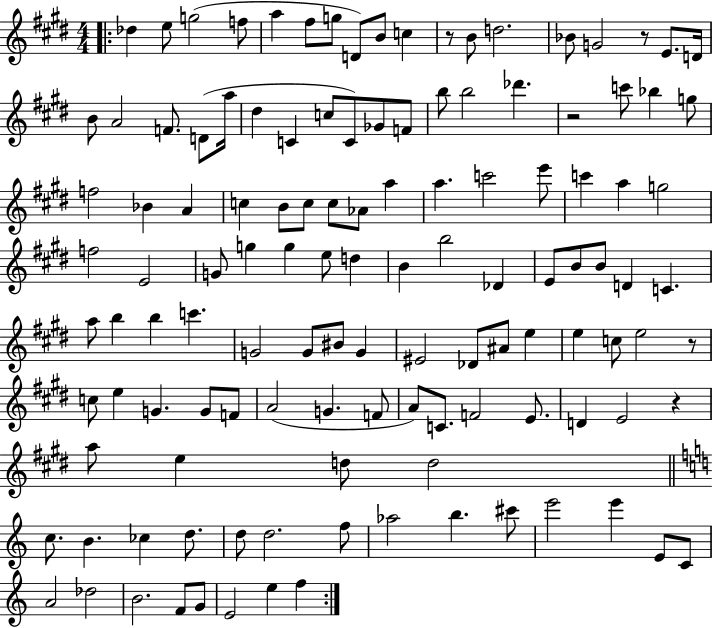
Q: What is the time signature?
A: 4/4